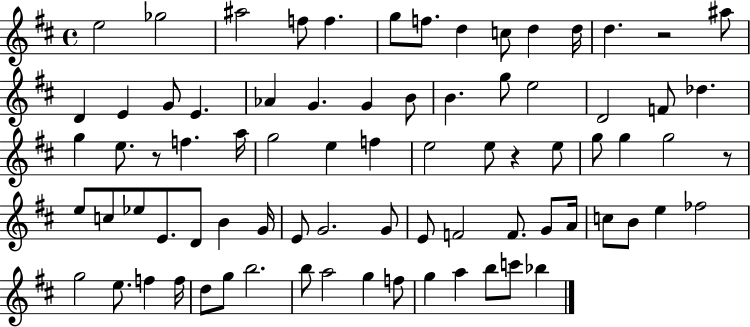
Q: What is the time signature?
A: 4/4